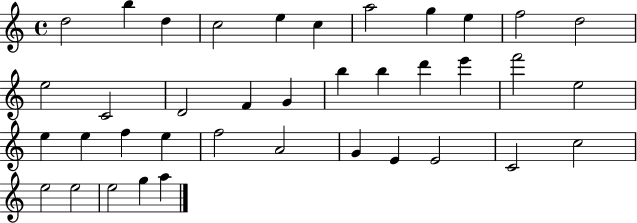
{
  \clef treble
  \time 4/4
  \defaultTimeSignature
  \key c \major
  d''2 b''4 d''4 | c''2 e''4 c''4 | a''2 g''4 e''4 | f''2 d''2 | \break e''2 c'2 | d'2 f'4 g'4 | b''4 b''4 d'''4 e'''4 | f'''2 e''2 | \break e''4 e''4 f''4 e''4 | f''2 a'2 | g'4 e'4 e'2 | c'2 c''2 | \break e''2 e''2 | e''2 g''4 a''4 | \bar "|."
}